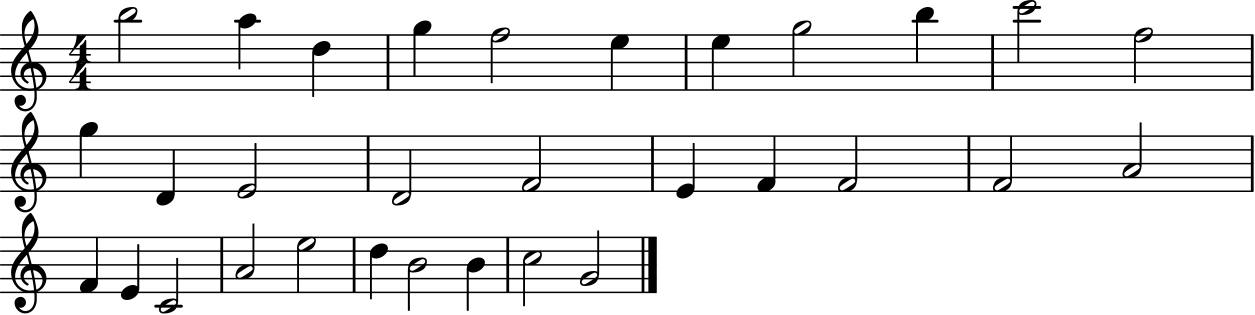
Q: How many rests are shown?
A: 0